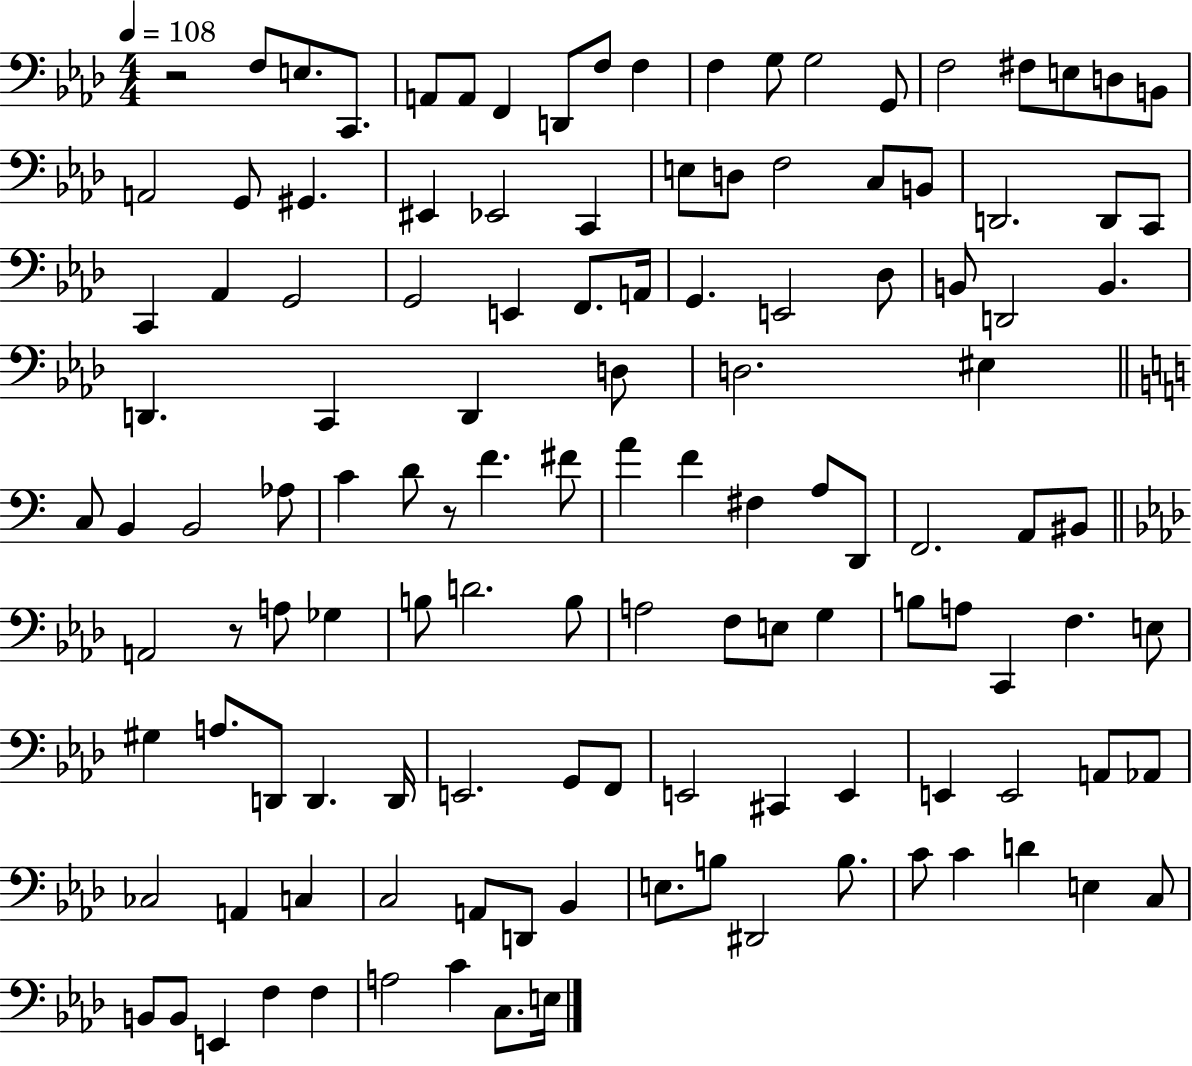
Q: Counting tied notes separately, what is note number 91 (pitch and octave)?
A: E2